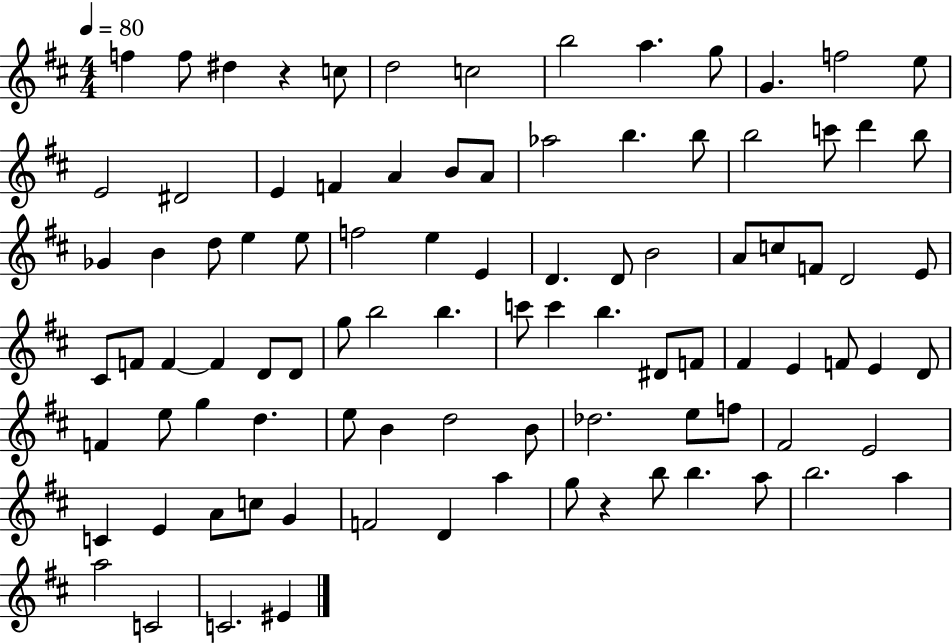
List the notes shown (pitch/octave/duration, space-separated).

F5/q F5/e D#5/q R/q C5/e D5/h C5/h B5/h A5/q. G5/e G4/q. F5/h E5/e E4/h D#4/h E4/q F4/q A4/q B4/e A4/e Ab5/h B5/q. B5/e B5/h C6/e D6/q B5/e Gb4/q B4/q D5/e E5/q E5/e F5/h E5/q E4/q D4/q. D4/e B4/h A4/e C5/e F4/e D4/h E4/e C#4/e F4/e F4/q F4/q D4/e D4/e G5/e B5/h B5/q. C6/e C6/q B5/q. D#4/e F4/e F#4/q E4/q F4/e E4/q D4/e F4/q E5/e G5/q D5/q. E5/e B4/q D5/h B4/e Db5/h. E5/e F5/e F#4/h E4/h C4/q E4/q A4/e C5/e G4/q F4/h D4/q A5/q G5/e R/q B5/e B5/q. A5/e B5/h. A5/q A5/h C4/h C4/h. E#4/q